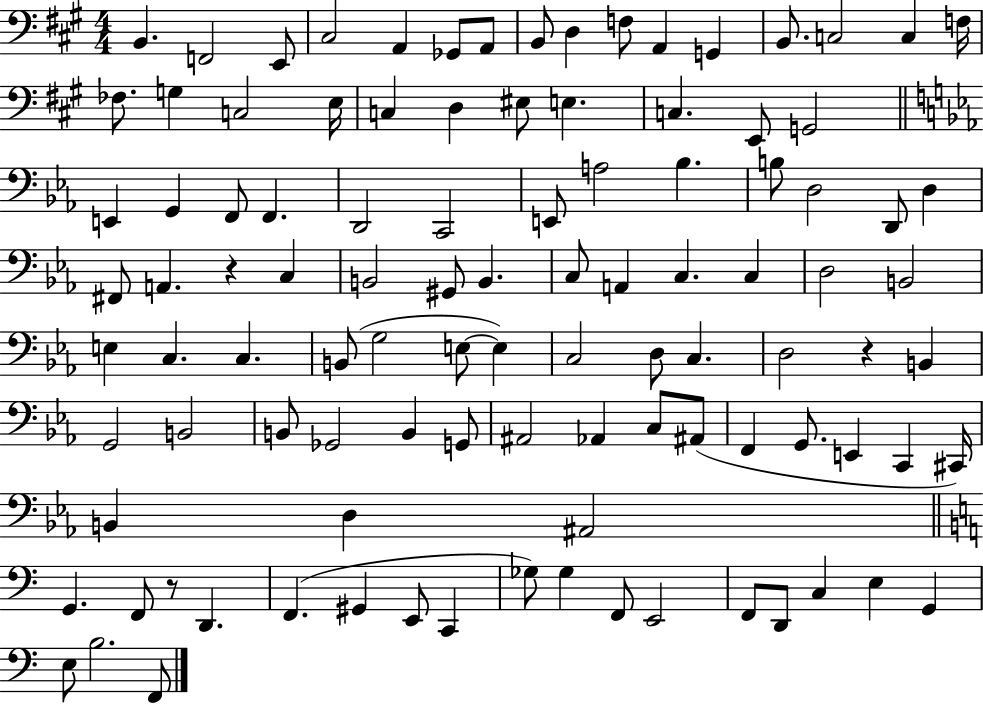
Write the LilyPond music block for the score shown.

{
  \clef bass
  \numericTimeSignature
  \time 4/4
  \key a \major
  b,4. f,2 e,8 | cis2 a,4 ges,8 a,8 | b,8 d4 f8 a,4 g,4 | b,8. c2 c4 f16 | \break fes8. g4 c2 e16 | c4 d4 eis8 e4. | c4. e,8 g,2 | \bar "||" \break \key c \minor e,4 g,4 f,8 f,4. | d,2 c,2 | e,8 a2 bes4. | b8 d2 d,8 d4 | \break fis,8 a,4. r4 c4 | b,2 gis,8 b,4. | c8 a,4 c4. c4 | d2 b,2 | \break e4 c4. c4. | b,8( g2 e8~ e4) | c2 d8 c4. | d2 r4 b,4 | \break g,2 b,2 | b,8 ges,2 b,4 g,8 | ais,2 aes,4 c8 ais,8( | f,4 g,8. e,4 c,4 cis,16) | \break b,4 d4 ais,2 | \bar "||" \break \key a \minor g,4. f,8 r8 d,4. | f,4.( gis,4 e,8 c,4 | ges8) ges4 f,8 e,2 | f,8 d,8 c4 e4 g,4 | \break e8 b2. f,8 | \bar "|."
}